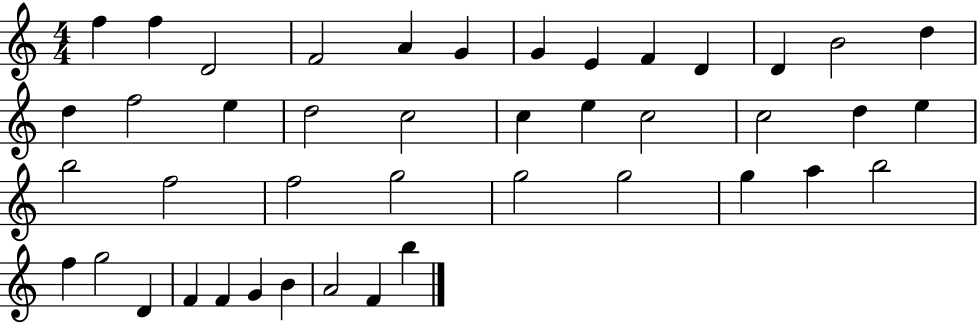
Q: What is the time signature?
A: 4/4